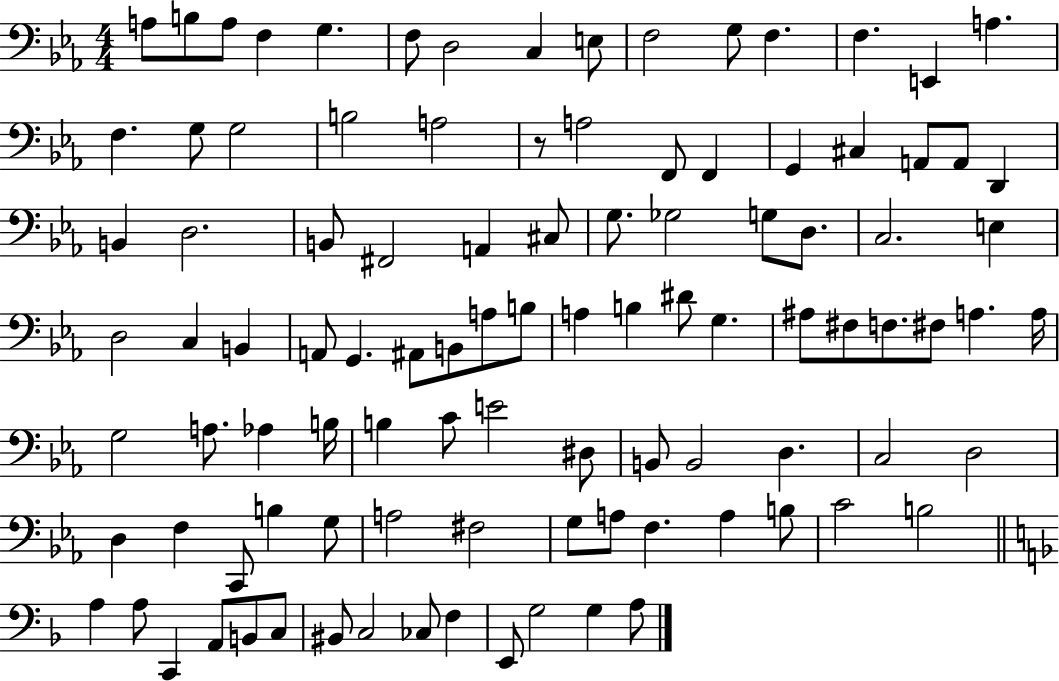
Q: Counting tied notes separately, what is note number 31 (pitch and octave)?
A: B2